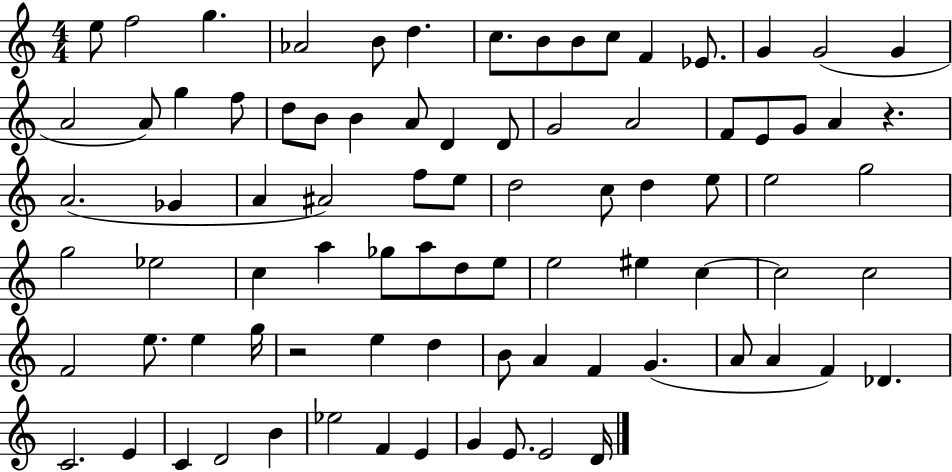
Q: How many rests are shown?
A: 2